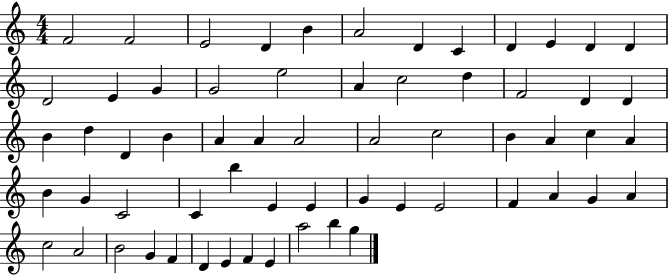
{
  \clef treble
  \numericTimeSignature
  \time 4/4
  \key c \major
  f'2 f'2 | e'2 d'4 b'4 | a'2 d'4 c'4 | d'4 e'4 d'4 d'4 | \break d'2 e'4 g'4 | g'2 e''2 | a'4 c''2 d''4 | f'2 d'4 d'4 | \break b'4 d''4 d'4 b'4 | a'4 a'4 a'2 | a'2 c''2 | b'4 a'4 c''4 a'4 | \break b'4 g'4 c'2 | c'4 b''4 e'4 e'4 | g'4 e'4 e'2 | f'4 a'4 g'4 a'4 | \break c''2 a'2 | b'2 g'4 f'4 | d'4 e'4 f'4 e'4 | a''2 b''4 g''4 | \break \bar "|."
}